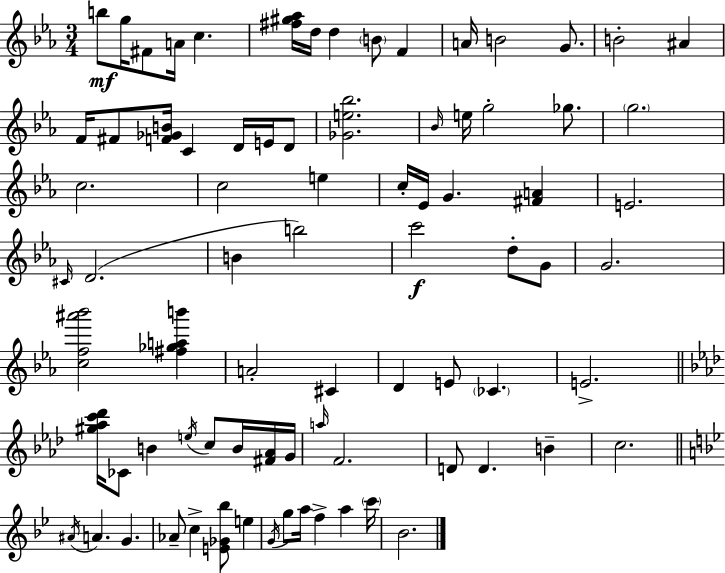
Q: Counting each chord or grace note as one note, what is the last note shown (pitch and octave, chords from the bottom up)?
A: Bb4